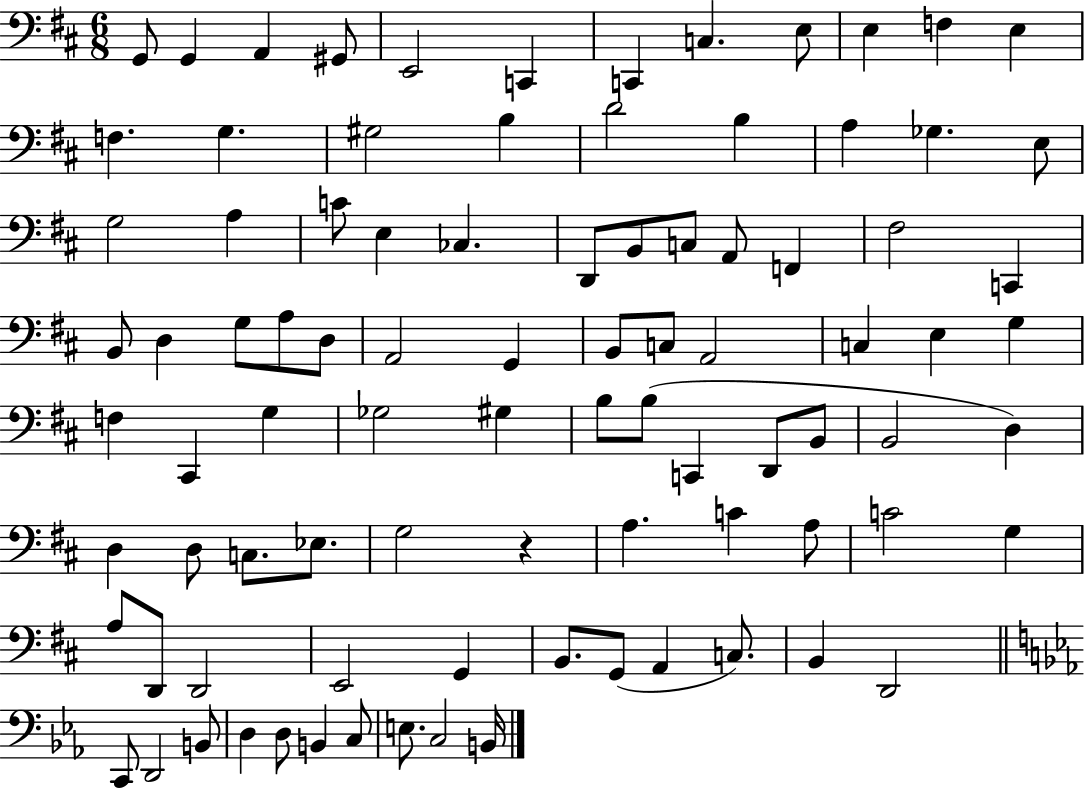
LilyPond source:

{
  \clef bass
  \numericTimeSignature
  \time 6/8
  \key d \major
  g,8 g,4 a,4 gis,8 | e,2 c,4 | c,4 c4. e8 | e4 f4 e4 | \break f4. g4. | gis2 b4 | d'2 b4 | a4 ges4. e8 | \break g2 a4 | c'8 e4 ces4. | d,8 b,8 c8 a,8 f,4 | fis2 c,4 | \break b,8 d4 g8 a8 d8 | a,2 g,4 | b,8 c8 a,2 | c4 e4 g4 | \break f4 cis,4 g4 | ges2 gis4 | b8 b8( c,4 d,8 b,8 | b,2 d4) | \break d4 d8 c8. ees8. | g2 r4 | a4. c'4 a8 | c'2 g4 | \break a8 d,8 d,2 | e,2 g,4 | b,8. g,8( a,4 c8.) | b,4 d,2 | \break \bar "||" \break \key ees \major c,8 d,2 b,8 | d4 d8 b,4 c8 | e8. c2 b,16 | \bar "|."
}